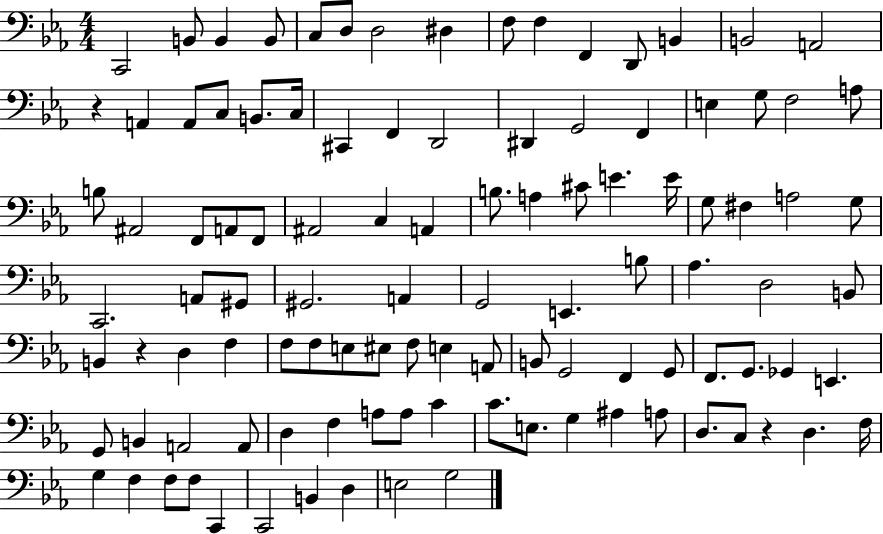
C2/h B2/e B2/q B2/e C3/e D3/e D3/h D#3/q F3/e F3/q F2/q D2/e B2/q B2/h A2/h R/q A2/q A2/e C3/e B2/e. C3/s C#2/q F2/q D2/h D#2/q G2/h F2/q E3/q G3/e F3/h A3/e B3/e A#2/h F2/e A2/e F2/e A#2/h C3/q A2/q B3/e. A3/q C#4/e E4/q. E4/s G3/e F#3/q A3/h G3/e C2/h. A2/e G#2/e G#2/h. A2/q G2/h E2/q. B3/e Ab3/q. D3/h B2/e B2/q R/q D3/q F3/q F3/e F3/e E3/e E#3/e F3/e E3/q A2/e B2/e G2/h F2/q G2/e F2/e. G2/e. Gb2/q E2/q. G2/e B2/q A2/h A2/e D3/q F3/q A3/e A3/e C4/q C4/e. E3/e. G3/q A#3/q A3/e D3/e. C3/e R/q D3/q. F3/s G3/q F3/q F3/e F3/e C2/q C2/h B2/q D3/q E3/h G3/h